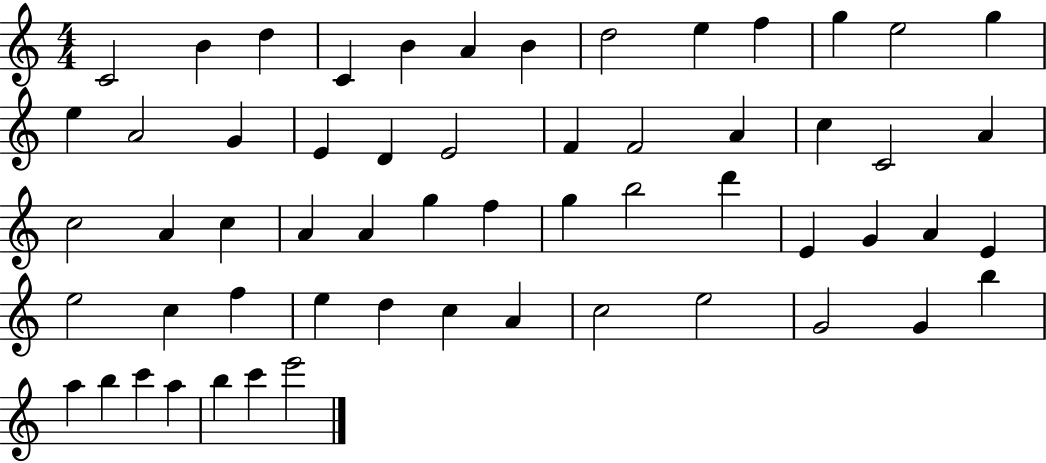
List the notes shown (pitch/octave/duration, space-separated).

C4/h B4/q D5/q C4/q B4/q A4/q B4/q D5/h E5/q F5/q G5/q E5/h G5/q E5/q A4/h G4/q E4/q D4/q E4/h F4/q F4/h A4/q C5/q C4/h A4/q C5/h A4/q C5/q A4/q A4/q G5/q F5/q G5/q B5/h D6/q E4/q G4/q A4/q E4/q E5/h C5/q F5/q E5/q D5/q C5/q A4/q C5/h E5/h G4/h G4/q B5/q A5/q B5/q C6/q A5/q B5/q C6/q E6/h